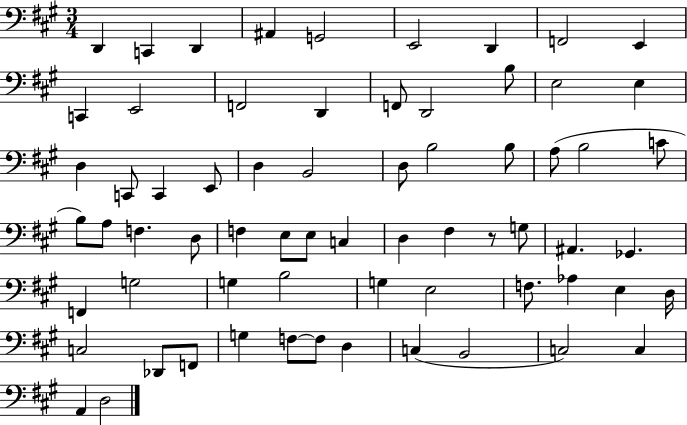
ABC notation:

X:1
T:
M:3/4
L:1/8
K:A clef=bass
D,,2 =C,,2 D,,2 | ^A,,2 =G,,4 | E,,4 D,,2 | =F,,4 E,,2 |
=C,,2 E,,4 | =F,,4 D,,2 | =F,, D,,4 B, | E,4 E,2 |
D,2 =C,, =C,,2 E,, | D,2 B,,4 | D, B,4 B, | (A, B,4 =C |
B,) A, =F,3 D, | =F,2 E, E, =C,2 | D,2 F,2 z =G, | ^A,,3 _G,,3 |
=F,,2 =G,4 | =G,2 B,4 | =G,2 E,4 | =F,3/2 _A,2 E,2 D,/2 |
=C,4 _D,, =F,, | =G,2 =F,- =F, D,2 | (=C,2 B,,4 | =C,4) =C,2 |
A,,2 D,4 |]